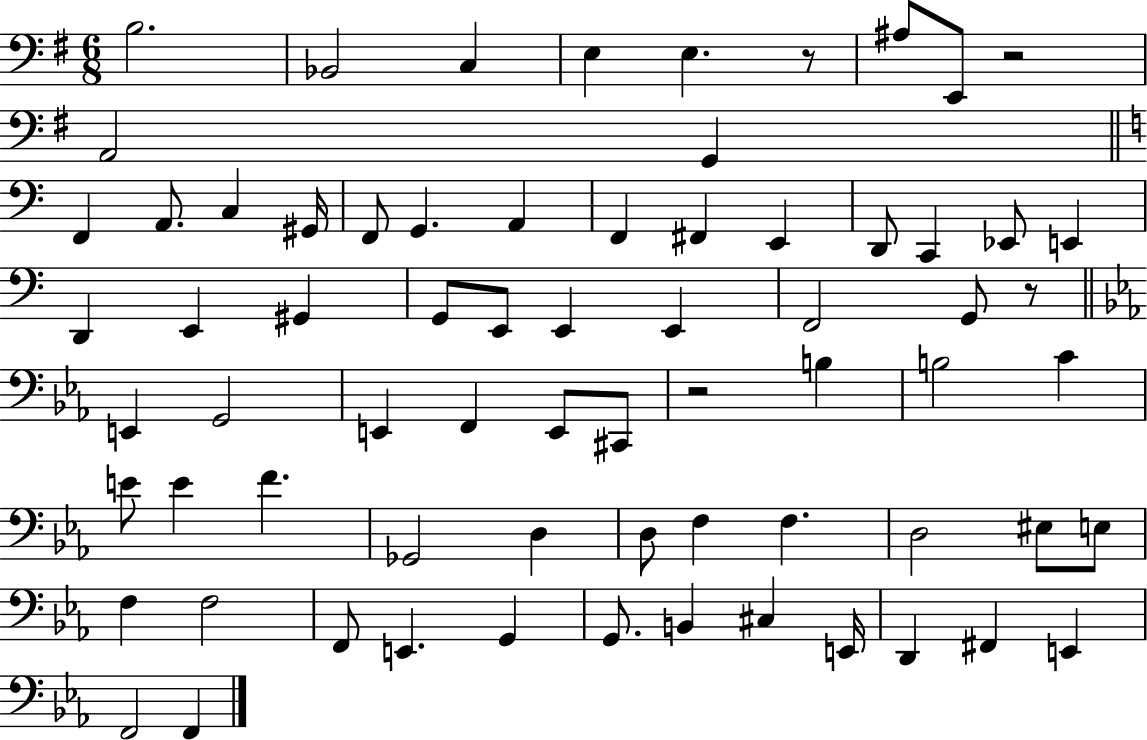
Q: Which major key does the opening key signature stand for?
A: G major